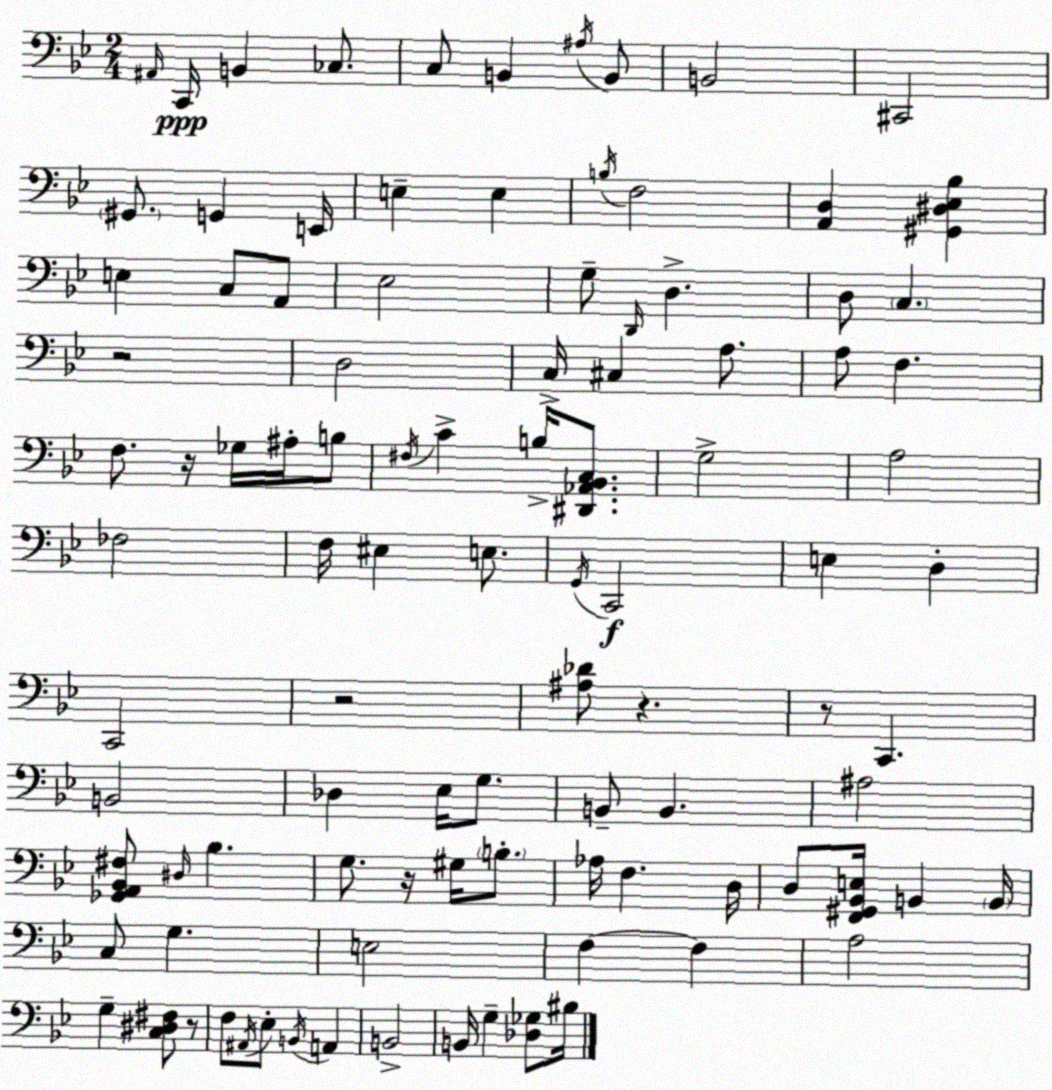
X:1
T:
M:2/4
L:1/8
K:Gm clef=bass
{^A,,/2} !ppp!C,,/2 =B,,2 _C,3/2 | C, =B,,2 {/^A,/2} =B,, | =B,,4 | ^C,,4 |
^G,,3/2 =G,,2 =E,,/2 | !tenuto!=E,2 =E,2 | {/=B,/2} F,4 | [A,,D,]2 [^G,,^D,E,B,]2 |
=E,2 C, A,, | E,4 | !tenuto!G, {D,,/2} !accent!D,3 | D, C,3 |
z4 | D,4 | !accent!C,/2 ^C,2 A,3/2 | A, F,3 |
F,3/2 z/2 _G,/2 .^A,/2 =B, | {/^F,/2} !accent!C2 !accent!=B,/2 [^D,,_A,,_B,,C,]3/2 | !accent!G,4 | A,4 |
_F,4 | F,/2 ^E,2 =E,3/2 | {/G,,/2} !f!C,,4 | =E,2 .D,2 |
C,,4 | z4 | [^A,_D] z3 | z C,,3 |
=B,,4 | _D,2 E,/2 G,3/2 | !tenuto!=B,, =B,,3 | ^A,4 |
[_G,,A,,B,,^F,] {^D,/2} B,3 | G,3/2 z/2 ^G,/2 .=B,3/2 | _A,/2 F,3 D,/2 | D, [F,,^G,,B,,=E,]/2 =B,,2 =B,,/2 |
C, G,3 | =E,4 | F,2- F,2 | A,4 |
!tenuto!G,2 [C,^D,^F,] z | F, {/^A,,/2} .E, {/=B,,/2} =A,,2 | !accent!=B,,4 | =B,,/2 !tenuto!G,2 [_D,_G,] ^B,/2 |]